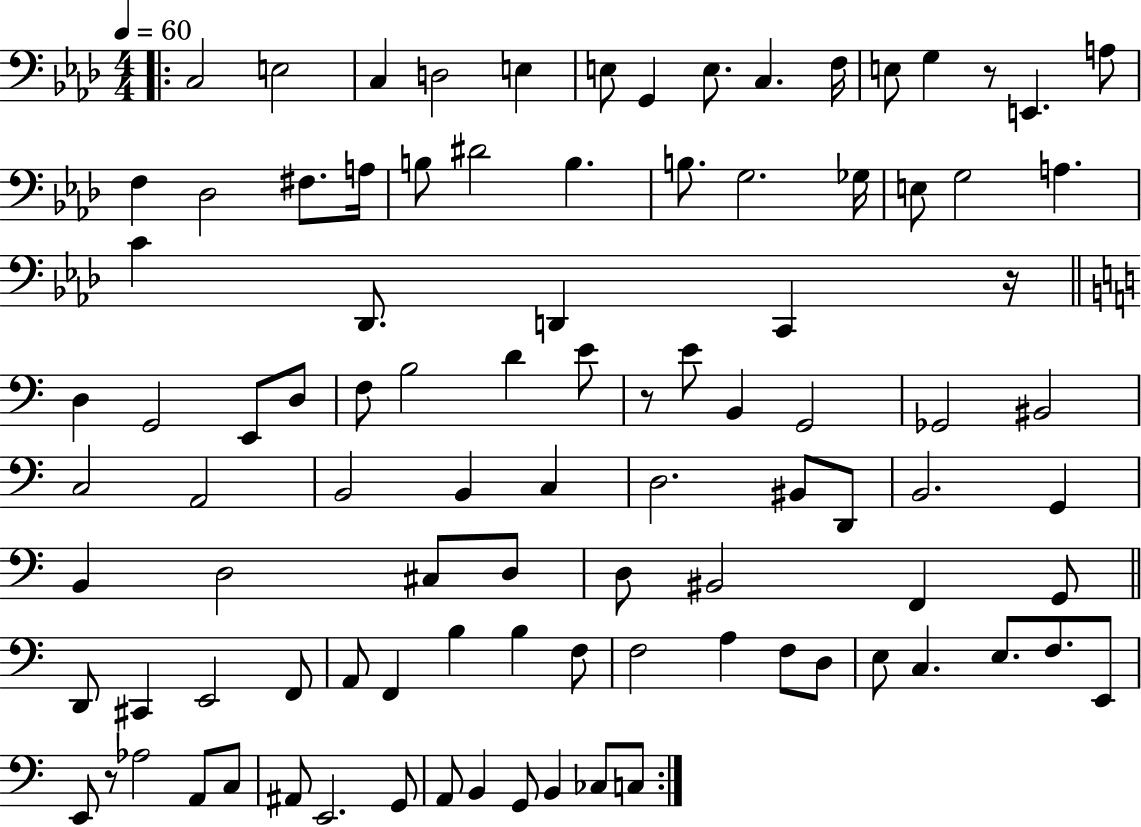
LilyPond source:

{
  \clef bass
  \numericTimeSignature
  \time 4/4
  \key aes \major
  \tempo 4 = 60
  \repeat volta 2 { \bar ".|:" c2 e2 | c4 d2 e4 | e8 g,4 e8. c4. f16 | e8 g4 r8 e,4. a8 | \break f4 des2 fis8. a16 | b8 dis'2 b4. | b8. g2. ges16 | e8 g2 a4. | \break c'4 des,8. d,4 c,4 r16 | \bar "||" \break \key c \major d4 g,2 e,8 d8 | f8 b2 d'4 e'8 | r8 e'8 b,4 g,2 | ges,2 bis,2 | \break c2 a,2 | b,2 b,4 c4 | d2. bis,8 d,8 | b,2. g,4 | \break b,4 d2 cis8 d8 | d8 bis,2 f,4 g,8 | \bar "||" \break \key a \minor d,8 cis,4 e,2 f,8 | a,8 f,4 b4 b4 f8 | f2 a4 f8 d8 | e8 c4. e8. f8. e,8 | \break e,8 r8 aes2 a,8 c8 | ais,8 e,2. g,8 | a,8 b,4 g,8 b,4 ces8 c8 | }
}